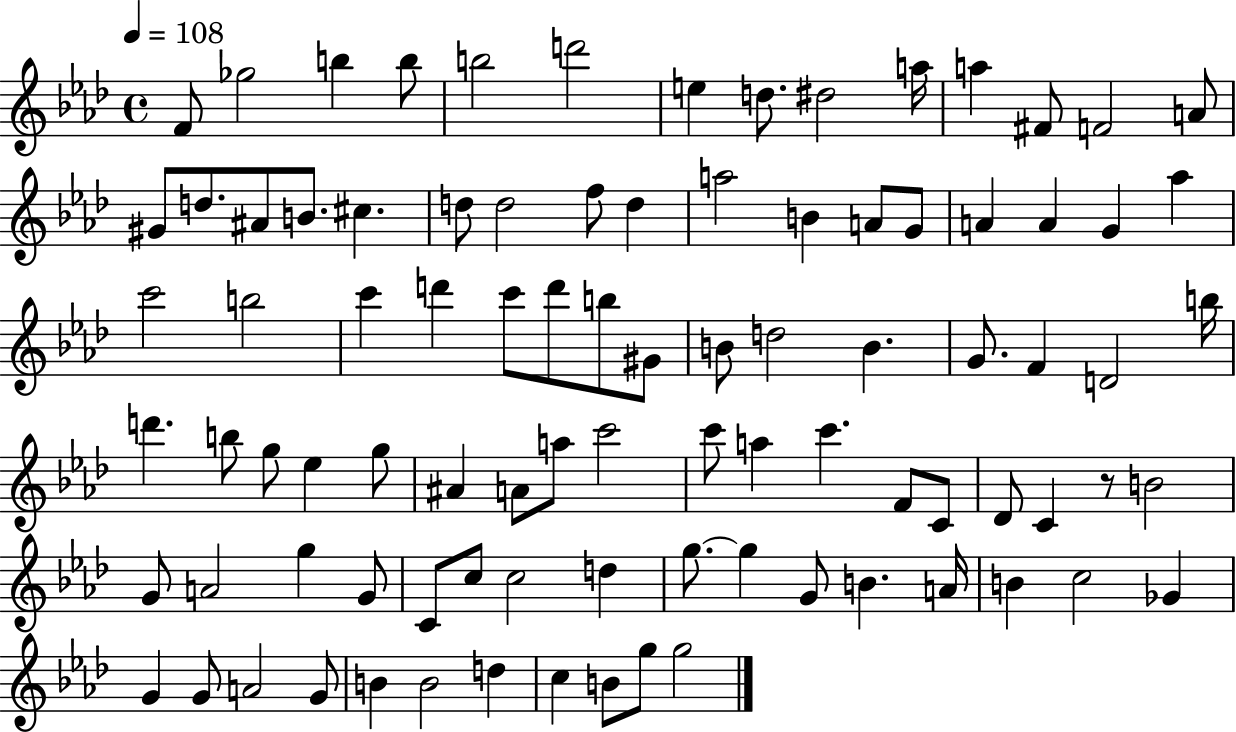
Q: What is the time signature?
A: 4/4